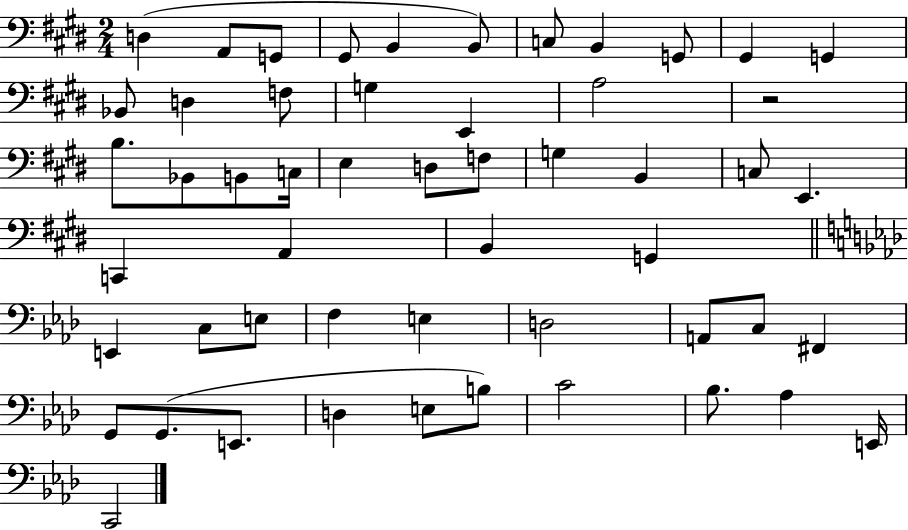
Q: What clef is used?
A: bass